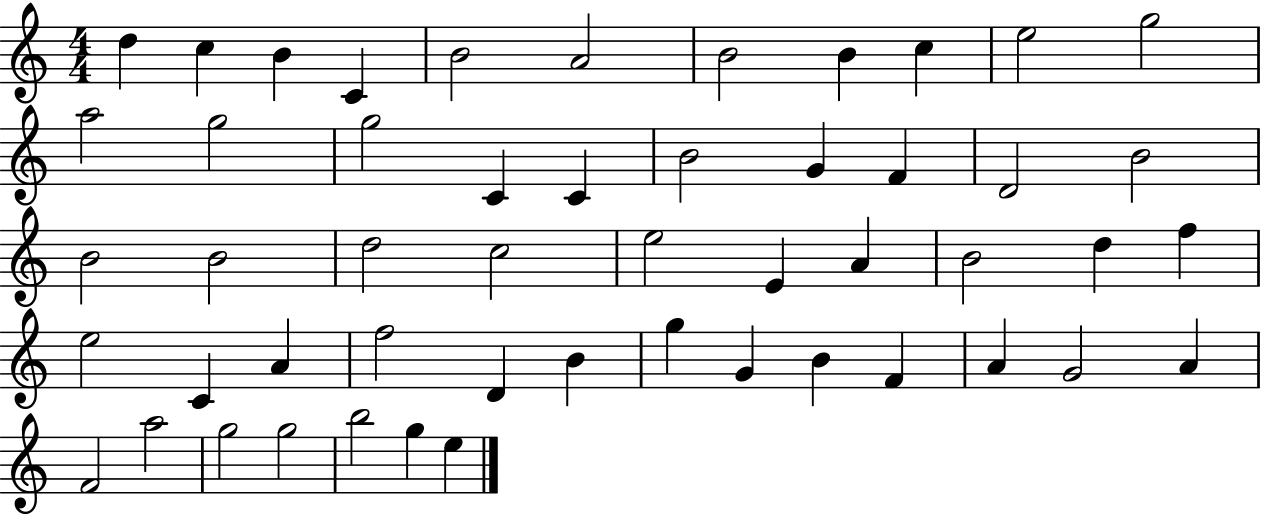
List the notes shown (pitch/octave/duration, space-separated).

D5/q C5/q B4/q C4/q B4/h A4/h B4/h B4/q C5/q E5/h G5/h A5/h G5/h G5/h C4/q C4/q B4/h G4/q F4/q D4/h B4/h B4/h B4/h D5/h C5/h E5/h E4/q A4/q B4/h D5/q F5/q E5/h C4/q A4/q F5/h D4/q B4/q G5/q G4/q B4/q F4/q A4/q G4/h A4/q F4/h A5/h G5/h G5/h B5/h G5/q E5/q